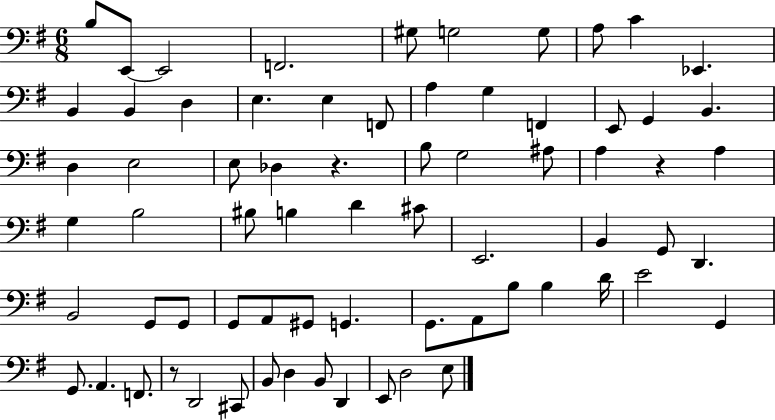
B3/e E2/e E2/h F2/h. G#3/e G3/h G3/e A3/e C4/q Eb2/q. B2/q B2/q D3/q E3/q. E3/q F2/e A3/q G3/q F2/q E2/e G2/q B2/q. D3/q E3/h E3/e Db3/q R/q. B3/e G3/h A#3/e A3/q R/q A3/q G3/q B3/h B#3/e B3/q D4/q C#4/e E2/h. B2/q G2/e D2/q. B2/h G2/e G2/e G2/e A2/e G#2/e G2/q. G2/e. A2/e B3/e B3/q D4/s E4/h G2/q G2/e. A2/q. F2/e. R/e D2/h C#2/e B2/e D3/q B2/e D2/q E2/e D3/h E3/e